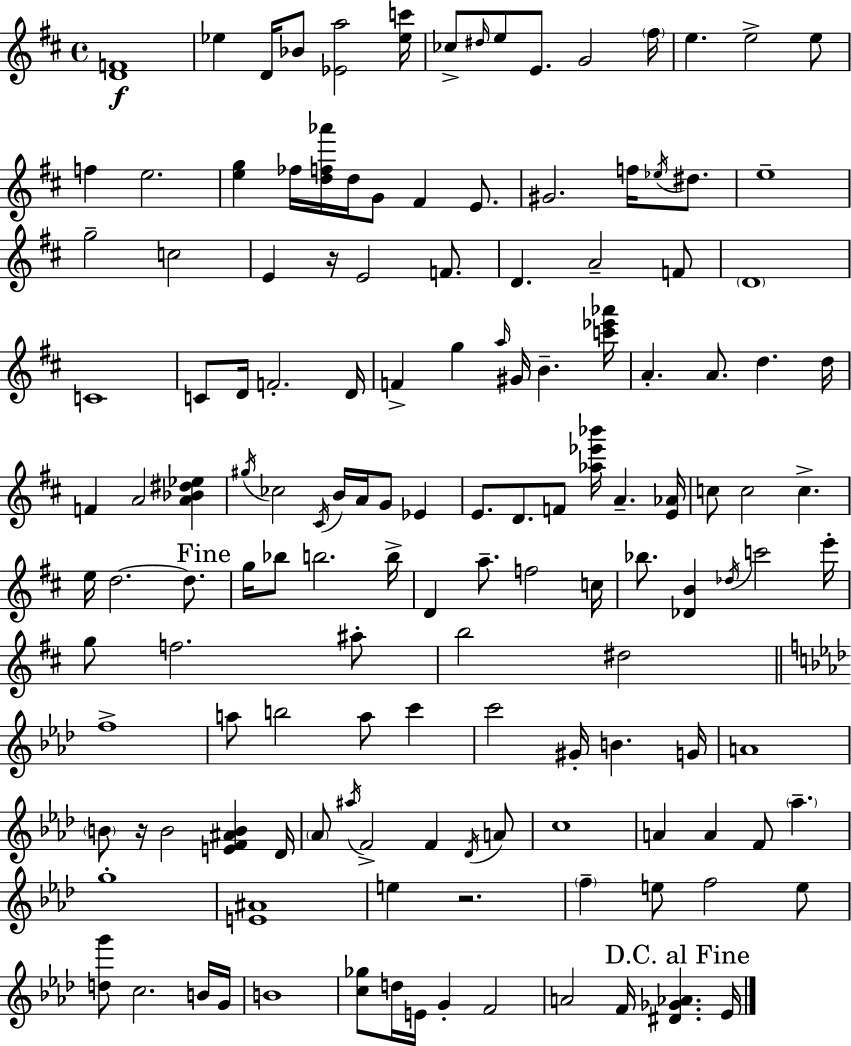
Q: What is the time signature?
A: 4/4